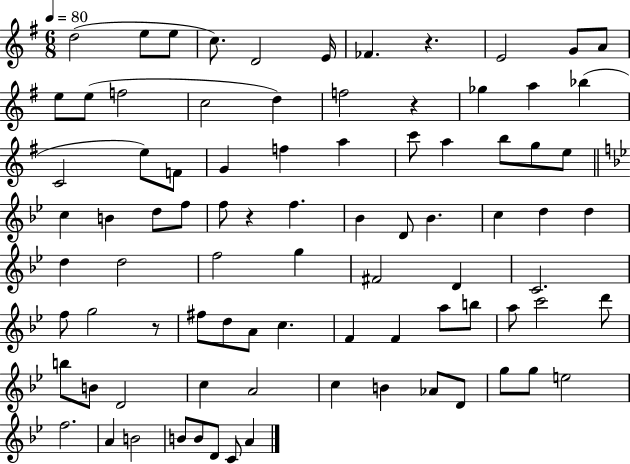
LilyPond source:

{
  \clef treble
  \numericTimeSignature
  \time 6/8
  \key g \major
  \tempo 4 = 80
  d''2( e''8 e''8 | c''8.) d'2 e'16 | fes'4. r4. | e'2 g'8 a'8 | \break e''8 e''8( f''2 | c''2 d''4) | f''2 r4 | ges''4 a''4 bes''4( | \break c'2 e''8) f'8 | g'4 f''4 a''4 | c'''8 a''4 b''8 g''8 e''8 | \bar "||" \break \key g \minor c''4 b'4 d''8 f''8 | f''8 r4 f''4. | bes'4 d'8 bes'4. | c''4 d''4 d''4 | \break d''4 d''2 | f''2 g''4 | fis'2 d'4 | c'2. | \break f''8 g''2 r8 | fis''8 d''8 a'8 c''4. | f'4 f'4 a''8 b''8 | a''8 c'''2 d'''8 | \break b''8 b'8 d'2 | c''4 a'2 | c''4 b'4 aes'8 d'8 | g''8 g''8 e''2 | \break f''2. | a'4 b'2 | b'8 b'8 d'8 c'8 a'4 | \bar "|."
}